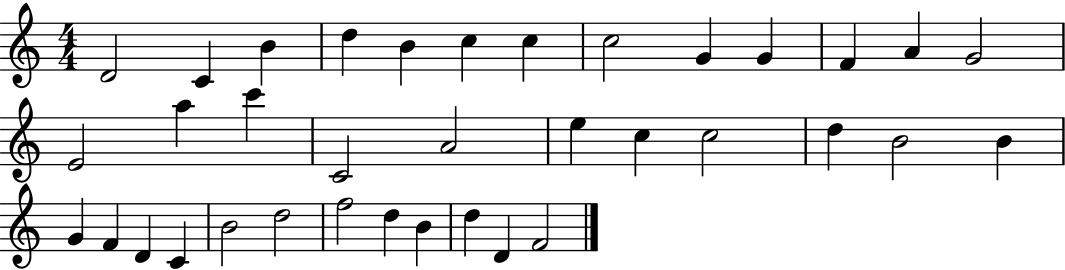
X:1
T:
M:4/4
L:1/8
K:C
D4 C2 B2 | d2 B2 c2 c2 | c4 G2 G2 | F2 A2 G4 |
E4 a2 c'2 | C4 A4 | e2 c2 c4 | d2 B4 B2 |
G2 F2 D2 C2 | B4 d4 | f4 d2 B2 | d2 D2 F4 |]